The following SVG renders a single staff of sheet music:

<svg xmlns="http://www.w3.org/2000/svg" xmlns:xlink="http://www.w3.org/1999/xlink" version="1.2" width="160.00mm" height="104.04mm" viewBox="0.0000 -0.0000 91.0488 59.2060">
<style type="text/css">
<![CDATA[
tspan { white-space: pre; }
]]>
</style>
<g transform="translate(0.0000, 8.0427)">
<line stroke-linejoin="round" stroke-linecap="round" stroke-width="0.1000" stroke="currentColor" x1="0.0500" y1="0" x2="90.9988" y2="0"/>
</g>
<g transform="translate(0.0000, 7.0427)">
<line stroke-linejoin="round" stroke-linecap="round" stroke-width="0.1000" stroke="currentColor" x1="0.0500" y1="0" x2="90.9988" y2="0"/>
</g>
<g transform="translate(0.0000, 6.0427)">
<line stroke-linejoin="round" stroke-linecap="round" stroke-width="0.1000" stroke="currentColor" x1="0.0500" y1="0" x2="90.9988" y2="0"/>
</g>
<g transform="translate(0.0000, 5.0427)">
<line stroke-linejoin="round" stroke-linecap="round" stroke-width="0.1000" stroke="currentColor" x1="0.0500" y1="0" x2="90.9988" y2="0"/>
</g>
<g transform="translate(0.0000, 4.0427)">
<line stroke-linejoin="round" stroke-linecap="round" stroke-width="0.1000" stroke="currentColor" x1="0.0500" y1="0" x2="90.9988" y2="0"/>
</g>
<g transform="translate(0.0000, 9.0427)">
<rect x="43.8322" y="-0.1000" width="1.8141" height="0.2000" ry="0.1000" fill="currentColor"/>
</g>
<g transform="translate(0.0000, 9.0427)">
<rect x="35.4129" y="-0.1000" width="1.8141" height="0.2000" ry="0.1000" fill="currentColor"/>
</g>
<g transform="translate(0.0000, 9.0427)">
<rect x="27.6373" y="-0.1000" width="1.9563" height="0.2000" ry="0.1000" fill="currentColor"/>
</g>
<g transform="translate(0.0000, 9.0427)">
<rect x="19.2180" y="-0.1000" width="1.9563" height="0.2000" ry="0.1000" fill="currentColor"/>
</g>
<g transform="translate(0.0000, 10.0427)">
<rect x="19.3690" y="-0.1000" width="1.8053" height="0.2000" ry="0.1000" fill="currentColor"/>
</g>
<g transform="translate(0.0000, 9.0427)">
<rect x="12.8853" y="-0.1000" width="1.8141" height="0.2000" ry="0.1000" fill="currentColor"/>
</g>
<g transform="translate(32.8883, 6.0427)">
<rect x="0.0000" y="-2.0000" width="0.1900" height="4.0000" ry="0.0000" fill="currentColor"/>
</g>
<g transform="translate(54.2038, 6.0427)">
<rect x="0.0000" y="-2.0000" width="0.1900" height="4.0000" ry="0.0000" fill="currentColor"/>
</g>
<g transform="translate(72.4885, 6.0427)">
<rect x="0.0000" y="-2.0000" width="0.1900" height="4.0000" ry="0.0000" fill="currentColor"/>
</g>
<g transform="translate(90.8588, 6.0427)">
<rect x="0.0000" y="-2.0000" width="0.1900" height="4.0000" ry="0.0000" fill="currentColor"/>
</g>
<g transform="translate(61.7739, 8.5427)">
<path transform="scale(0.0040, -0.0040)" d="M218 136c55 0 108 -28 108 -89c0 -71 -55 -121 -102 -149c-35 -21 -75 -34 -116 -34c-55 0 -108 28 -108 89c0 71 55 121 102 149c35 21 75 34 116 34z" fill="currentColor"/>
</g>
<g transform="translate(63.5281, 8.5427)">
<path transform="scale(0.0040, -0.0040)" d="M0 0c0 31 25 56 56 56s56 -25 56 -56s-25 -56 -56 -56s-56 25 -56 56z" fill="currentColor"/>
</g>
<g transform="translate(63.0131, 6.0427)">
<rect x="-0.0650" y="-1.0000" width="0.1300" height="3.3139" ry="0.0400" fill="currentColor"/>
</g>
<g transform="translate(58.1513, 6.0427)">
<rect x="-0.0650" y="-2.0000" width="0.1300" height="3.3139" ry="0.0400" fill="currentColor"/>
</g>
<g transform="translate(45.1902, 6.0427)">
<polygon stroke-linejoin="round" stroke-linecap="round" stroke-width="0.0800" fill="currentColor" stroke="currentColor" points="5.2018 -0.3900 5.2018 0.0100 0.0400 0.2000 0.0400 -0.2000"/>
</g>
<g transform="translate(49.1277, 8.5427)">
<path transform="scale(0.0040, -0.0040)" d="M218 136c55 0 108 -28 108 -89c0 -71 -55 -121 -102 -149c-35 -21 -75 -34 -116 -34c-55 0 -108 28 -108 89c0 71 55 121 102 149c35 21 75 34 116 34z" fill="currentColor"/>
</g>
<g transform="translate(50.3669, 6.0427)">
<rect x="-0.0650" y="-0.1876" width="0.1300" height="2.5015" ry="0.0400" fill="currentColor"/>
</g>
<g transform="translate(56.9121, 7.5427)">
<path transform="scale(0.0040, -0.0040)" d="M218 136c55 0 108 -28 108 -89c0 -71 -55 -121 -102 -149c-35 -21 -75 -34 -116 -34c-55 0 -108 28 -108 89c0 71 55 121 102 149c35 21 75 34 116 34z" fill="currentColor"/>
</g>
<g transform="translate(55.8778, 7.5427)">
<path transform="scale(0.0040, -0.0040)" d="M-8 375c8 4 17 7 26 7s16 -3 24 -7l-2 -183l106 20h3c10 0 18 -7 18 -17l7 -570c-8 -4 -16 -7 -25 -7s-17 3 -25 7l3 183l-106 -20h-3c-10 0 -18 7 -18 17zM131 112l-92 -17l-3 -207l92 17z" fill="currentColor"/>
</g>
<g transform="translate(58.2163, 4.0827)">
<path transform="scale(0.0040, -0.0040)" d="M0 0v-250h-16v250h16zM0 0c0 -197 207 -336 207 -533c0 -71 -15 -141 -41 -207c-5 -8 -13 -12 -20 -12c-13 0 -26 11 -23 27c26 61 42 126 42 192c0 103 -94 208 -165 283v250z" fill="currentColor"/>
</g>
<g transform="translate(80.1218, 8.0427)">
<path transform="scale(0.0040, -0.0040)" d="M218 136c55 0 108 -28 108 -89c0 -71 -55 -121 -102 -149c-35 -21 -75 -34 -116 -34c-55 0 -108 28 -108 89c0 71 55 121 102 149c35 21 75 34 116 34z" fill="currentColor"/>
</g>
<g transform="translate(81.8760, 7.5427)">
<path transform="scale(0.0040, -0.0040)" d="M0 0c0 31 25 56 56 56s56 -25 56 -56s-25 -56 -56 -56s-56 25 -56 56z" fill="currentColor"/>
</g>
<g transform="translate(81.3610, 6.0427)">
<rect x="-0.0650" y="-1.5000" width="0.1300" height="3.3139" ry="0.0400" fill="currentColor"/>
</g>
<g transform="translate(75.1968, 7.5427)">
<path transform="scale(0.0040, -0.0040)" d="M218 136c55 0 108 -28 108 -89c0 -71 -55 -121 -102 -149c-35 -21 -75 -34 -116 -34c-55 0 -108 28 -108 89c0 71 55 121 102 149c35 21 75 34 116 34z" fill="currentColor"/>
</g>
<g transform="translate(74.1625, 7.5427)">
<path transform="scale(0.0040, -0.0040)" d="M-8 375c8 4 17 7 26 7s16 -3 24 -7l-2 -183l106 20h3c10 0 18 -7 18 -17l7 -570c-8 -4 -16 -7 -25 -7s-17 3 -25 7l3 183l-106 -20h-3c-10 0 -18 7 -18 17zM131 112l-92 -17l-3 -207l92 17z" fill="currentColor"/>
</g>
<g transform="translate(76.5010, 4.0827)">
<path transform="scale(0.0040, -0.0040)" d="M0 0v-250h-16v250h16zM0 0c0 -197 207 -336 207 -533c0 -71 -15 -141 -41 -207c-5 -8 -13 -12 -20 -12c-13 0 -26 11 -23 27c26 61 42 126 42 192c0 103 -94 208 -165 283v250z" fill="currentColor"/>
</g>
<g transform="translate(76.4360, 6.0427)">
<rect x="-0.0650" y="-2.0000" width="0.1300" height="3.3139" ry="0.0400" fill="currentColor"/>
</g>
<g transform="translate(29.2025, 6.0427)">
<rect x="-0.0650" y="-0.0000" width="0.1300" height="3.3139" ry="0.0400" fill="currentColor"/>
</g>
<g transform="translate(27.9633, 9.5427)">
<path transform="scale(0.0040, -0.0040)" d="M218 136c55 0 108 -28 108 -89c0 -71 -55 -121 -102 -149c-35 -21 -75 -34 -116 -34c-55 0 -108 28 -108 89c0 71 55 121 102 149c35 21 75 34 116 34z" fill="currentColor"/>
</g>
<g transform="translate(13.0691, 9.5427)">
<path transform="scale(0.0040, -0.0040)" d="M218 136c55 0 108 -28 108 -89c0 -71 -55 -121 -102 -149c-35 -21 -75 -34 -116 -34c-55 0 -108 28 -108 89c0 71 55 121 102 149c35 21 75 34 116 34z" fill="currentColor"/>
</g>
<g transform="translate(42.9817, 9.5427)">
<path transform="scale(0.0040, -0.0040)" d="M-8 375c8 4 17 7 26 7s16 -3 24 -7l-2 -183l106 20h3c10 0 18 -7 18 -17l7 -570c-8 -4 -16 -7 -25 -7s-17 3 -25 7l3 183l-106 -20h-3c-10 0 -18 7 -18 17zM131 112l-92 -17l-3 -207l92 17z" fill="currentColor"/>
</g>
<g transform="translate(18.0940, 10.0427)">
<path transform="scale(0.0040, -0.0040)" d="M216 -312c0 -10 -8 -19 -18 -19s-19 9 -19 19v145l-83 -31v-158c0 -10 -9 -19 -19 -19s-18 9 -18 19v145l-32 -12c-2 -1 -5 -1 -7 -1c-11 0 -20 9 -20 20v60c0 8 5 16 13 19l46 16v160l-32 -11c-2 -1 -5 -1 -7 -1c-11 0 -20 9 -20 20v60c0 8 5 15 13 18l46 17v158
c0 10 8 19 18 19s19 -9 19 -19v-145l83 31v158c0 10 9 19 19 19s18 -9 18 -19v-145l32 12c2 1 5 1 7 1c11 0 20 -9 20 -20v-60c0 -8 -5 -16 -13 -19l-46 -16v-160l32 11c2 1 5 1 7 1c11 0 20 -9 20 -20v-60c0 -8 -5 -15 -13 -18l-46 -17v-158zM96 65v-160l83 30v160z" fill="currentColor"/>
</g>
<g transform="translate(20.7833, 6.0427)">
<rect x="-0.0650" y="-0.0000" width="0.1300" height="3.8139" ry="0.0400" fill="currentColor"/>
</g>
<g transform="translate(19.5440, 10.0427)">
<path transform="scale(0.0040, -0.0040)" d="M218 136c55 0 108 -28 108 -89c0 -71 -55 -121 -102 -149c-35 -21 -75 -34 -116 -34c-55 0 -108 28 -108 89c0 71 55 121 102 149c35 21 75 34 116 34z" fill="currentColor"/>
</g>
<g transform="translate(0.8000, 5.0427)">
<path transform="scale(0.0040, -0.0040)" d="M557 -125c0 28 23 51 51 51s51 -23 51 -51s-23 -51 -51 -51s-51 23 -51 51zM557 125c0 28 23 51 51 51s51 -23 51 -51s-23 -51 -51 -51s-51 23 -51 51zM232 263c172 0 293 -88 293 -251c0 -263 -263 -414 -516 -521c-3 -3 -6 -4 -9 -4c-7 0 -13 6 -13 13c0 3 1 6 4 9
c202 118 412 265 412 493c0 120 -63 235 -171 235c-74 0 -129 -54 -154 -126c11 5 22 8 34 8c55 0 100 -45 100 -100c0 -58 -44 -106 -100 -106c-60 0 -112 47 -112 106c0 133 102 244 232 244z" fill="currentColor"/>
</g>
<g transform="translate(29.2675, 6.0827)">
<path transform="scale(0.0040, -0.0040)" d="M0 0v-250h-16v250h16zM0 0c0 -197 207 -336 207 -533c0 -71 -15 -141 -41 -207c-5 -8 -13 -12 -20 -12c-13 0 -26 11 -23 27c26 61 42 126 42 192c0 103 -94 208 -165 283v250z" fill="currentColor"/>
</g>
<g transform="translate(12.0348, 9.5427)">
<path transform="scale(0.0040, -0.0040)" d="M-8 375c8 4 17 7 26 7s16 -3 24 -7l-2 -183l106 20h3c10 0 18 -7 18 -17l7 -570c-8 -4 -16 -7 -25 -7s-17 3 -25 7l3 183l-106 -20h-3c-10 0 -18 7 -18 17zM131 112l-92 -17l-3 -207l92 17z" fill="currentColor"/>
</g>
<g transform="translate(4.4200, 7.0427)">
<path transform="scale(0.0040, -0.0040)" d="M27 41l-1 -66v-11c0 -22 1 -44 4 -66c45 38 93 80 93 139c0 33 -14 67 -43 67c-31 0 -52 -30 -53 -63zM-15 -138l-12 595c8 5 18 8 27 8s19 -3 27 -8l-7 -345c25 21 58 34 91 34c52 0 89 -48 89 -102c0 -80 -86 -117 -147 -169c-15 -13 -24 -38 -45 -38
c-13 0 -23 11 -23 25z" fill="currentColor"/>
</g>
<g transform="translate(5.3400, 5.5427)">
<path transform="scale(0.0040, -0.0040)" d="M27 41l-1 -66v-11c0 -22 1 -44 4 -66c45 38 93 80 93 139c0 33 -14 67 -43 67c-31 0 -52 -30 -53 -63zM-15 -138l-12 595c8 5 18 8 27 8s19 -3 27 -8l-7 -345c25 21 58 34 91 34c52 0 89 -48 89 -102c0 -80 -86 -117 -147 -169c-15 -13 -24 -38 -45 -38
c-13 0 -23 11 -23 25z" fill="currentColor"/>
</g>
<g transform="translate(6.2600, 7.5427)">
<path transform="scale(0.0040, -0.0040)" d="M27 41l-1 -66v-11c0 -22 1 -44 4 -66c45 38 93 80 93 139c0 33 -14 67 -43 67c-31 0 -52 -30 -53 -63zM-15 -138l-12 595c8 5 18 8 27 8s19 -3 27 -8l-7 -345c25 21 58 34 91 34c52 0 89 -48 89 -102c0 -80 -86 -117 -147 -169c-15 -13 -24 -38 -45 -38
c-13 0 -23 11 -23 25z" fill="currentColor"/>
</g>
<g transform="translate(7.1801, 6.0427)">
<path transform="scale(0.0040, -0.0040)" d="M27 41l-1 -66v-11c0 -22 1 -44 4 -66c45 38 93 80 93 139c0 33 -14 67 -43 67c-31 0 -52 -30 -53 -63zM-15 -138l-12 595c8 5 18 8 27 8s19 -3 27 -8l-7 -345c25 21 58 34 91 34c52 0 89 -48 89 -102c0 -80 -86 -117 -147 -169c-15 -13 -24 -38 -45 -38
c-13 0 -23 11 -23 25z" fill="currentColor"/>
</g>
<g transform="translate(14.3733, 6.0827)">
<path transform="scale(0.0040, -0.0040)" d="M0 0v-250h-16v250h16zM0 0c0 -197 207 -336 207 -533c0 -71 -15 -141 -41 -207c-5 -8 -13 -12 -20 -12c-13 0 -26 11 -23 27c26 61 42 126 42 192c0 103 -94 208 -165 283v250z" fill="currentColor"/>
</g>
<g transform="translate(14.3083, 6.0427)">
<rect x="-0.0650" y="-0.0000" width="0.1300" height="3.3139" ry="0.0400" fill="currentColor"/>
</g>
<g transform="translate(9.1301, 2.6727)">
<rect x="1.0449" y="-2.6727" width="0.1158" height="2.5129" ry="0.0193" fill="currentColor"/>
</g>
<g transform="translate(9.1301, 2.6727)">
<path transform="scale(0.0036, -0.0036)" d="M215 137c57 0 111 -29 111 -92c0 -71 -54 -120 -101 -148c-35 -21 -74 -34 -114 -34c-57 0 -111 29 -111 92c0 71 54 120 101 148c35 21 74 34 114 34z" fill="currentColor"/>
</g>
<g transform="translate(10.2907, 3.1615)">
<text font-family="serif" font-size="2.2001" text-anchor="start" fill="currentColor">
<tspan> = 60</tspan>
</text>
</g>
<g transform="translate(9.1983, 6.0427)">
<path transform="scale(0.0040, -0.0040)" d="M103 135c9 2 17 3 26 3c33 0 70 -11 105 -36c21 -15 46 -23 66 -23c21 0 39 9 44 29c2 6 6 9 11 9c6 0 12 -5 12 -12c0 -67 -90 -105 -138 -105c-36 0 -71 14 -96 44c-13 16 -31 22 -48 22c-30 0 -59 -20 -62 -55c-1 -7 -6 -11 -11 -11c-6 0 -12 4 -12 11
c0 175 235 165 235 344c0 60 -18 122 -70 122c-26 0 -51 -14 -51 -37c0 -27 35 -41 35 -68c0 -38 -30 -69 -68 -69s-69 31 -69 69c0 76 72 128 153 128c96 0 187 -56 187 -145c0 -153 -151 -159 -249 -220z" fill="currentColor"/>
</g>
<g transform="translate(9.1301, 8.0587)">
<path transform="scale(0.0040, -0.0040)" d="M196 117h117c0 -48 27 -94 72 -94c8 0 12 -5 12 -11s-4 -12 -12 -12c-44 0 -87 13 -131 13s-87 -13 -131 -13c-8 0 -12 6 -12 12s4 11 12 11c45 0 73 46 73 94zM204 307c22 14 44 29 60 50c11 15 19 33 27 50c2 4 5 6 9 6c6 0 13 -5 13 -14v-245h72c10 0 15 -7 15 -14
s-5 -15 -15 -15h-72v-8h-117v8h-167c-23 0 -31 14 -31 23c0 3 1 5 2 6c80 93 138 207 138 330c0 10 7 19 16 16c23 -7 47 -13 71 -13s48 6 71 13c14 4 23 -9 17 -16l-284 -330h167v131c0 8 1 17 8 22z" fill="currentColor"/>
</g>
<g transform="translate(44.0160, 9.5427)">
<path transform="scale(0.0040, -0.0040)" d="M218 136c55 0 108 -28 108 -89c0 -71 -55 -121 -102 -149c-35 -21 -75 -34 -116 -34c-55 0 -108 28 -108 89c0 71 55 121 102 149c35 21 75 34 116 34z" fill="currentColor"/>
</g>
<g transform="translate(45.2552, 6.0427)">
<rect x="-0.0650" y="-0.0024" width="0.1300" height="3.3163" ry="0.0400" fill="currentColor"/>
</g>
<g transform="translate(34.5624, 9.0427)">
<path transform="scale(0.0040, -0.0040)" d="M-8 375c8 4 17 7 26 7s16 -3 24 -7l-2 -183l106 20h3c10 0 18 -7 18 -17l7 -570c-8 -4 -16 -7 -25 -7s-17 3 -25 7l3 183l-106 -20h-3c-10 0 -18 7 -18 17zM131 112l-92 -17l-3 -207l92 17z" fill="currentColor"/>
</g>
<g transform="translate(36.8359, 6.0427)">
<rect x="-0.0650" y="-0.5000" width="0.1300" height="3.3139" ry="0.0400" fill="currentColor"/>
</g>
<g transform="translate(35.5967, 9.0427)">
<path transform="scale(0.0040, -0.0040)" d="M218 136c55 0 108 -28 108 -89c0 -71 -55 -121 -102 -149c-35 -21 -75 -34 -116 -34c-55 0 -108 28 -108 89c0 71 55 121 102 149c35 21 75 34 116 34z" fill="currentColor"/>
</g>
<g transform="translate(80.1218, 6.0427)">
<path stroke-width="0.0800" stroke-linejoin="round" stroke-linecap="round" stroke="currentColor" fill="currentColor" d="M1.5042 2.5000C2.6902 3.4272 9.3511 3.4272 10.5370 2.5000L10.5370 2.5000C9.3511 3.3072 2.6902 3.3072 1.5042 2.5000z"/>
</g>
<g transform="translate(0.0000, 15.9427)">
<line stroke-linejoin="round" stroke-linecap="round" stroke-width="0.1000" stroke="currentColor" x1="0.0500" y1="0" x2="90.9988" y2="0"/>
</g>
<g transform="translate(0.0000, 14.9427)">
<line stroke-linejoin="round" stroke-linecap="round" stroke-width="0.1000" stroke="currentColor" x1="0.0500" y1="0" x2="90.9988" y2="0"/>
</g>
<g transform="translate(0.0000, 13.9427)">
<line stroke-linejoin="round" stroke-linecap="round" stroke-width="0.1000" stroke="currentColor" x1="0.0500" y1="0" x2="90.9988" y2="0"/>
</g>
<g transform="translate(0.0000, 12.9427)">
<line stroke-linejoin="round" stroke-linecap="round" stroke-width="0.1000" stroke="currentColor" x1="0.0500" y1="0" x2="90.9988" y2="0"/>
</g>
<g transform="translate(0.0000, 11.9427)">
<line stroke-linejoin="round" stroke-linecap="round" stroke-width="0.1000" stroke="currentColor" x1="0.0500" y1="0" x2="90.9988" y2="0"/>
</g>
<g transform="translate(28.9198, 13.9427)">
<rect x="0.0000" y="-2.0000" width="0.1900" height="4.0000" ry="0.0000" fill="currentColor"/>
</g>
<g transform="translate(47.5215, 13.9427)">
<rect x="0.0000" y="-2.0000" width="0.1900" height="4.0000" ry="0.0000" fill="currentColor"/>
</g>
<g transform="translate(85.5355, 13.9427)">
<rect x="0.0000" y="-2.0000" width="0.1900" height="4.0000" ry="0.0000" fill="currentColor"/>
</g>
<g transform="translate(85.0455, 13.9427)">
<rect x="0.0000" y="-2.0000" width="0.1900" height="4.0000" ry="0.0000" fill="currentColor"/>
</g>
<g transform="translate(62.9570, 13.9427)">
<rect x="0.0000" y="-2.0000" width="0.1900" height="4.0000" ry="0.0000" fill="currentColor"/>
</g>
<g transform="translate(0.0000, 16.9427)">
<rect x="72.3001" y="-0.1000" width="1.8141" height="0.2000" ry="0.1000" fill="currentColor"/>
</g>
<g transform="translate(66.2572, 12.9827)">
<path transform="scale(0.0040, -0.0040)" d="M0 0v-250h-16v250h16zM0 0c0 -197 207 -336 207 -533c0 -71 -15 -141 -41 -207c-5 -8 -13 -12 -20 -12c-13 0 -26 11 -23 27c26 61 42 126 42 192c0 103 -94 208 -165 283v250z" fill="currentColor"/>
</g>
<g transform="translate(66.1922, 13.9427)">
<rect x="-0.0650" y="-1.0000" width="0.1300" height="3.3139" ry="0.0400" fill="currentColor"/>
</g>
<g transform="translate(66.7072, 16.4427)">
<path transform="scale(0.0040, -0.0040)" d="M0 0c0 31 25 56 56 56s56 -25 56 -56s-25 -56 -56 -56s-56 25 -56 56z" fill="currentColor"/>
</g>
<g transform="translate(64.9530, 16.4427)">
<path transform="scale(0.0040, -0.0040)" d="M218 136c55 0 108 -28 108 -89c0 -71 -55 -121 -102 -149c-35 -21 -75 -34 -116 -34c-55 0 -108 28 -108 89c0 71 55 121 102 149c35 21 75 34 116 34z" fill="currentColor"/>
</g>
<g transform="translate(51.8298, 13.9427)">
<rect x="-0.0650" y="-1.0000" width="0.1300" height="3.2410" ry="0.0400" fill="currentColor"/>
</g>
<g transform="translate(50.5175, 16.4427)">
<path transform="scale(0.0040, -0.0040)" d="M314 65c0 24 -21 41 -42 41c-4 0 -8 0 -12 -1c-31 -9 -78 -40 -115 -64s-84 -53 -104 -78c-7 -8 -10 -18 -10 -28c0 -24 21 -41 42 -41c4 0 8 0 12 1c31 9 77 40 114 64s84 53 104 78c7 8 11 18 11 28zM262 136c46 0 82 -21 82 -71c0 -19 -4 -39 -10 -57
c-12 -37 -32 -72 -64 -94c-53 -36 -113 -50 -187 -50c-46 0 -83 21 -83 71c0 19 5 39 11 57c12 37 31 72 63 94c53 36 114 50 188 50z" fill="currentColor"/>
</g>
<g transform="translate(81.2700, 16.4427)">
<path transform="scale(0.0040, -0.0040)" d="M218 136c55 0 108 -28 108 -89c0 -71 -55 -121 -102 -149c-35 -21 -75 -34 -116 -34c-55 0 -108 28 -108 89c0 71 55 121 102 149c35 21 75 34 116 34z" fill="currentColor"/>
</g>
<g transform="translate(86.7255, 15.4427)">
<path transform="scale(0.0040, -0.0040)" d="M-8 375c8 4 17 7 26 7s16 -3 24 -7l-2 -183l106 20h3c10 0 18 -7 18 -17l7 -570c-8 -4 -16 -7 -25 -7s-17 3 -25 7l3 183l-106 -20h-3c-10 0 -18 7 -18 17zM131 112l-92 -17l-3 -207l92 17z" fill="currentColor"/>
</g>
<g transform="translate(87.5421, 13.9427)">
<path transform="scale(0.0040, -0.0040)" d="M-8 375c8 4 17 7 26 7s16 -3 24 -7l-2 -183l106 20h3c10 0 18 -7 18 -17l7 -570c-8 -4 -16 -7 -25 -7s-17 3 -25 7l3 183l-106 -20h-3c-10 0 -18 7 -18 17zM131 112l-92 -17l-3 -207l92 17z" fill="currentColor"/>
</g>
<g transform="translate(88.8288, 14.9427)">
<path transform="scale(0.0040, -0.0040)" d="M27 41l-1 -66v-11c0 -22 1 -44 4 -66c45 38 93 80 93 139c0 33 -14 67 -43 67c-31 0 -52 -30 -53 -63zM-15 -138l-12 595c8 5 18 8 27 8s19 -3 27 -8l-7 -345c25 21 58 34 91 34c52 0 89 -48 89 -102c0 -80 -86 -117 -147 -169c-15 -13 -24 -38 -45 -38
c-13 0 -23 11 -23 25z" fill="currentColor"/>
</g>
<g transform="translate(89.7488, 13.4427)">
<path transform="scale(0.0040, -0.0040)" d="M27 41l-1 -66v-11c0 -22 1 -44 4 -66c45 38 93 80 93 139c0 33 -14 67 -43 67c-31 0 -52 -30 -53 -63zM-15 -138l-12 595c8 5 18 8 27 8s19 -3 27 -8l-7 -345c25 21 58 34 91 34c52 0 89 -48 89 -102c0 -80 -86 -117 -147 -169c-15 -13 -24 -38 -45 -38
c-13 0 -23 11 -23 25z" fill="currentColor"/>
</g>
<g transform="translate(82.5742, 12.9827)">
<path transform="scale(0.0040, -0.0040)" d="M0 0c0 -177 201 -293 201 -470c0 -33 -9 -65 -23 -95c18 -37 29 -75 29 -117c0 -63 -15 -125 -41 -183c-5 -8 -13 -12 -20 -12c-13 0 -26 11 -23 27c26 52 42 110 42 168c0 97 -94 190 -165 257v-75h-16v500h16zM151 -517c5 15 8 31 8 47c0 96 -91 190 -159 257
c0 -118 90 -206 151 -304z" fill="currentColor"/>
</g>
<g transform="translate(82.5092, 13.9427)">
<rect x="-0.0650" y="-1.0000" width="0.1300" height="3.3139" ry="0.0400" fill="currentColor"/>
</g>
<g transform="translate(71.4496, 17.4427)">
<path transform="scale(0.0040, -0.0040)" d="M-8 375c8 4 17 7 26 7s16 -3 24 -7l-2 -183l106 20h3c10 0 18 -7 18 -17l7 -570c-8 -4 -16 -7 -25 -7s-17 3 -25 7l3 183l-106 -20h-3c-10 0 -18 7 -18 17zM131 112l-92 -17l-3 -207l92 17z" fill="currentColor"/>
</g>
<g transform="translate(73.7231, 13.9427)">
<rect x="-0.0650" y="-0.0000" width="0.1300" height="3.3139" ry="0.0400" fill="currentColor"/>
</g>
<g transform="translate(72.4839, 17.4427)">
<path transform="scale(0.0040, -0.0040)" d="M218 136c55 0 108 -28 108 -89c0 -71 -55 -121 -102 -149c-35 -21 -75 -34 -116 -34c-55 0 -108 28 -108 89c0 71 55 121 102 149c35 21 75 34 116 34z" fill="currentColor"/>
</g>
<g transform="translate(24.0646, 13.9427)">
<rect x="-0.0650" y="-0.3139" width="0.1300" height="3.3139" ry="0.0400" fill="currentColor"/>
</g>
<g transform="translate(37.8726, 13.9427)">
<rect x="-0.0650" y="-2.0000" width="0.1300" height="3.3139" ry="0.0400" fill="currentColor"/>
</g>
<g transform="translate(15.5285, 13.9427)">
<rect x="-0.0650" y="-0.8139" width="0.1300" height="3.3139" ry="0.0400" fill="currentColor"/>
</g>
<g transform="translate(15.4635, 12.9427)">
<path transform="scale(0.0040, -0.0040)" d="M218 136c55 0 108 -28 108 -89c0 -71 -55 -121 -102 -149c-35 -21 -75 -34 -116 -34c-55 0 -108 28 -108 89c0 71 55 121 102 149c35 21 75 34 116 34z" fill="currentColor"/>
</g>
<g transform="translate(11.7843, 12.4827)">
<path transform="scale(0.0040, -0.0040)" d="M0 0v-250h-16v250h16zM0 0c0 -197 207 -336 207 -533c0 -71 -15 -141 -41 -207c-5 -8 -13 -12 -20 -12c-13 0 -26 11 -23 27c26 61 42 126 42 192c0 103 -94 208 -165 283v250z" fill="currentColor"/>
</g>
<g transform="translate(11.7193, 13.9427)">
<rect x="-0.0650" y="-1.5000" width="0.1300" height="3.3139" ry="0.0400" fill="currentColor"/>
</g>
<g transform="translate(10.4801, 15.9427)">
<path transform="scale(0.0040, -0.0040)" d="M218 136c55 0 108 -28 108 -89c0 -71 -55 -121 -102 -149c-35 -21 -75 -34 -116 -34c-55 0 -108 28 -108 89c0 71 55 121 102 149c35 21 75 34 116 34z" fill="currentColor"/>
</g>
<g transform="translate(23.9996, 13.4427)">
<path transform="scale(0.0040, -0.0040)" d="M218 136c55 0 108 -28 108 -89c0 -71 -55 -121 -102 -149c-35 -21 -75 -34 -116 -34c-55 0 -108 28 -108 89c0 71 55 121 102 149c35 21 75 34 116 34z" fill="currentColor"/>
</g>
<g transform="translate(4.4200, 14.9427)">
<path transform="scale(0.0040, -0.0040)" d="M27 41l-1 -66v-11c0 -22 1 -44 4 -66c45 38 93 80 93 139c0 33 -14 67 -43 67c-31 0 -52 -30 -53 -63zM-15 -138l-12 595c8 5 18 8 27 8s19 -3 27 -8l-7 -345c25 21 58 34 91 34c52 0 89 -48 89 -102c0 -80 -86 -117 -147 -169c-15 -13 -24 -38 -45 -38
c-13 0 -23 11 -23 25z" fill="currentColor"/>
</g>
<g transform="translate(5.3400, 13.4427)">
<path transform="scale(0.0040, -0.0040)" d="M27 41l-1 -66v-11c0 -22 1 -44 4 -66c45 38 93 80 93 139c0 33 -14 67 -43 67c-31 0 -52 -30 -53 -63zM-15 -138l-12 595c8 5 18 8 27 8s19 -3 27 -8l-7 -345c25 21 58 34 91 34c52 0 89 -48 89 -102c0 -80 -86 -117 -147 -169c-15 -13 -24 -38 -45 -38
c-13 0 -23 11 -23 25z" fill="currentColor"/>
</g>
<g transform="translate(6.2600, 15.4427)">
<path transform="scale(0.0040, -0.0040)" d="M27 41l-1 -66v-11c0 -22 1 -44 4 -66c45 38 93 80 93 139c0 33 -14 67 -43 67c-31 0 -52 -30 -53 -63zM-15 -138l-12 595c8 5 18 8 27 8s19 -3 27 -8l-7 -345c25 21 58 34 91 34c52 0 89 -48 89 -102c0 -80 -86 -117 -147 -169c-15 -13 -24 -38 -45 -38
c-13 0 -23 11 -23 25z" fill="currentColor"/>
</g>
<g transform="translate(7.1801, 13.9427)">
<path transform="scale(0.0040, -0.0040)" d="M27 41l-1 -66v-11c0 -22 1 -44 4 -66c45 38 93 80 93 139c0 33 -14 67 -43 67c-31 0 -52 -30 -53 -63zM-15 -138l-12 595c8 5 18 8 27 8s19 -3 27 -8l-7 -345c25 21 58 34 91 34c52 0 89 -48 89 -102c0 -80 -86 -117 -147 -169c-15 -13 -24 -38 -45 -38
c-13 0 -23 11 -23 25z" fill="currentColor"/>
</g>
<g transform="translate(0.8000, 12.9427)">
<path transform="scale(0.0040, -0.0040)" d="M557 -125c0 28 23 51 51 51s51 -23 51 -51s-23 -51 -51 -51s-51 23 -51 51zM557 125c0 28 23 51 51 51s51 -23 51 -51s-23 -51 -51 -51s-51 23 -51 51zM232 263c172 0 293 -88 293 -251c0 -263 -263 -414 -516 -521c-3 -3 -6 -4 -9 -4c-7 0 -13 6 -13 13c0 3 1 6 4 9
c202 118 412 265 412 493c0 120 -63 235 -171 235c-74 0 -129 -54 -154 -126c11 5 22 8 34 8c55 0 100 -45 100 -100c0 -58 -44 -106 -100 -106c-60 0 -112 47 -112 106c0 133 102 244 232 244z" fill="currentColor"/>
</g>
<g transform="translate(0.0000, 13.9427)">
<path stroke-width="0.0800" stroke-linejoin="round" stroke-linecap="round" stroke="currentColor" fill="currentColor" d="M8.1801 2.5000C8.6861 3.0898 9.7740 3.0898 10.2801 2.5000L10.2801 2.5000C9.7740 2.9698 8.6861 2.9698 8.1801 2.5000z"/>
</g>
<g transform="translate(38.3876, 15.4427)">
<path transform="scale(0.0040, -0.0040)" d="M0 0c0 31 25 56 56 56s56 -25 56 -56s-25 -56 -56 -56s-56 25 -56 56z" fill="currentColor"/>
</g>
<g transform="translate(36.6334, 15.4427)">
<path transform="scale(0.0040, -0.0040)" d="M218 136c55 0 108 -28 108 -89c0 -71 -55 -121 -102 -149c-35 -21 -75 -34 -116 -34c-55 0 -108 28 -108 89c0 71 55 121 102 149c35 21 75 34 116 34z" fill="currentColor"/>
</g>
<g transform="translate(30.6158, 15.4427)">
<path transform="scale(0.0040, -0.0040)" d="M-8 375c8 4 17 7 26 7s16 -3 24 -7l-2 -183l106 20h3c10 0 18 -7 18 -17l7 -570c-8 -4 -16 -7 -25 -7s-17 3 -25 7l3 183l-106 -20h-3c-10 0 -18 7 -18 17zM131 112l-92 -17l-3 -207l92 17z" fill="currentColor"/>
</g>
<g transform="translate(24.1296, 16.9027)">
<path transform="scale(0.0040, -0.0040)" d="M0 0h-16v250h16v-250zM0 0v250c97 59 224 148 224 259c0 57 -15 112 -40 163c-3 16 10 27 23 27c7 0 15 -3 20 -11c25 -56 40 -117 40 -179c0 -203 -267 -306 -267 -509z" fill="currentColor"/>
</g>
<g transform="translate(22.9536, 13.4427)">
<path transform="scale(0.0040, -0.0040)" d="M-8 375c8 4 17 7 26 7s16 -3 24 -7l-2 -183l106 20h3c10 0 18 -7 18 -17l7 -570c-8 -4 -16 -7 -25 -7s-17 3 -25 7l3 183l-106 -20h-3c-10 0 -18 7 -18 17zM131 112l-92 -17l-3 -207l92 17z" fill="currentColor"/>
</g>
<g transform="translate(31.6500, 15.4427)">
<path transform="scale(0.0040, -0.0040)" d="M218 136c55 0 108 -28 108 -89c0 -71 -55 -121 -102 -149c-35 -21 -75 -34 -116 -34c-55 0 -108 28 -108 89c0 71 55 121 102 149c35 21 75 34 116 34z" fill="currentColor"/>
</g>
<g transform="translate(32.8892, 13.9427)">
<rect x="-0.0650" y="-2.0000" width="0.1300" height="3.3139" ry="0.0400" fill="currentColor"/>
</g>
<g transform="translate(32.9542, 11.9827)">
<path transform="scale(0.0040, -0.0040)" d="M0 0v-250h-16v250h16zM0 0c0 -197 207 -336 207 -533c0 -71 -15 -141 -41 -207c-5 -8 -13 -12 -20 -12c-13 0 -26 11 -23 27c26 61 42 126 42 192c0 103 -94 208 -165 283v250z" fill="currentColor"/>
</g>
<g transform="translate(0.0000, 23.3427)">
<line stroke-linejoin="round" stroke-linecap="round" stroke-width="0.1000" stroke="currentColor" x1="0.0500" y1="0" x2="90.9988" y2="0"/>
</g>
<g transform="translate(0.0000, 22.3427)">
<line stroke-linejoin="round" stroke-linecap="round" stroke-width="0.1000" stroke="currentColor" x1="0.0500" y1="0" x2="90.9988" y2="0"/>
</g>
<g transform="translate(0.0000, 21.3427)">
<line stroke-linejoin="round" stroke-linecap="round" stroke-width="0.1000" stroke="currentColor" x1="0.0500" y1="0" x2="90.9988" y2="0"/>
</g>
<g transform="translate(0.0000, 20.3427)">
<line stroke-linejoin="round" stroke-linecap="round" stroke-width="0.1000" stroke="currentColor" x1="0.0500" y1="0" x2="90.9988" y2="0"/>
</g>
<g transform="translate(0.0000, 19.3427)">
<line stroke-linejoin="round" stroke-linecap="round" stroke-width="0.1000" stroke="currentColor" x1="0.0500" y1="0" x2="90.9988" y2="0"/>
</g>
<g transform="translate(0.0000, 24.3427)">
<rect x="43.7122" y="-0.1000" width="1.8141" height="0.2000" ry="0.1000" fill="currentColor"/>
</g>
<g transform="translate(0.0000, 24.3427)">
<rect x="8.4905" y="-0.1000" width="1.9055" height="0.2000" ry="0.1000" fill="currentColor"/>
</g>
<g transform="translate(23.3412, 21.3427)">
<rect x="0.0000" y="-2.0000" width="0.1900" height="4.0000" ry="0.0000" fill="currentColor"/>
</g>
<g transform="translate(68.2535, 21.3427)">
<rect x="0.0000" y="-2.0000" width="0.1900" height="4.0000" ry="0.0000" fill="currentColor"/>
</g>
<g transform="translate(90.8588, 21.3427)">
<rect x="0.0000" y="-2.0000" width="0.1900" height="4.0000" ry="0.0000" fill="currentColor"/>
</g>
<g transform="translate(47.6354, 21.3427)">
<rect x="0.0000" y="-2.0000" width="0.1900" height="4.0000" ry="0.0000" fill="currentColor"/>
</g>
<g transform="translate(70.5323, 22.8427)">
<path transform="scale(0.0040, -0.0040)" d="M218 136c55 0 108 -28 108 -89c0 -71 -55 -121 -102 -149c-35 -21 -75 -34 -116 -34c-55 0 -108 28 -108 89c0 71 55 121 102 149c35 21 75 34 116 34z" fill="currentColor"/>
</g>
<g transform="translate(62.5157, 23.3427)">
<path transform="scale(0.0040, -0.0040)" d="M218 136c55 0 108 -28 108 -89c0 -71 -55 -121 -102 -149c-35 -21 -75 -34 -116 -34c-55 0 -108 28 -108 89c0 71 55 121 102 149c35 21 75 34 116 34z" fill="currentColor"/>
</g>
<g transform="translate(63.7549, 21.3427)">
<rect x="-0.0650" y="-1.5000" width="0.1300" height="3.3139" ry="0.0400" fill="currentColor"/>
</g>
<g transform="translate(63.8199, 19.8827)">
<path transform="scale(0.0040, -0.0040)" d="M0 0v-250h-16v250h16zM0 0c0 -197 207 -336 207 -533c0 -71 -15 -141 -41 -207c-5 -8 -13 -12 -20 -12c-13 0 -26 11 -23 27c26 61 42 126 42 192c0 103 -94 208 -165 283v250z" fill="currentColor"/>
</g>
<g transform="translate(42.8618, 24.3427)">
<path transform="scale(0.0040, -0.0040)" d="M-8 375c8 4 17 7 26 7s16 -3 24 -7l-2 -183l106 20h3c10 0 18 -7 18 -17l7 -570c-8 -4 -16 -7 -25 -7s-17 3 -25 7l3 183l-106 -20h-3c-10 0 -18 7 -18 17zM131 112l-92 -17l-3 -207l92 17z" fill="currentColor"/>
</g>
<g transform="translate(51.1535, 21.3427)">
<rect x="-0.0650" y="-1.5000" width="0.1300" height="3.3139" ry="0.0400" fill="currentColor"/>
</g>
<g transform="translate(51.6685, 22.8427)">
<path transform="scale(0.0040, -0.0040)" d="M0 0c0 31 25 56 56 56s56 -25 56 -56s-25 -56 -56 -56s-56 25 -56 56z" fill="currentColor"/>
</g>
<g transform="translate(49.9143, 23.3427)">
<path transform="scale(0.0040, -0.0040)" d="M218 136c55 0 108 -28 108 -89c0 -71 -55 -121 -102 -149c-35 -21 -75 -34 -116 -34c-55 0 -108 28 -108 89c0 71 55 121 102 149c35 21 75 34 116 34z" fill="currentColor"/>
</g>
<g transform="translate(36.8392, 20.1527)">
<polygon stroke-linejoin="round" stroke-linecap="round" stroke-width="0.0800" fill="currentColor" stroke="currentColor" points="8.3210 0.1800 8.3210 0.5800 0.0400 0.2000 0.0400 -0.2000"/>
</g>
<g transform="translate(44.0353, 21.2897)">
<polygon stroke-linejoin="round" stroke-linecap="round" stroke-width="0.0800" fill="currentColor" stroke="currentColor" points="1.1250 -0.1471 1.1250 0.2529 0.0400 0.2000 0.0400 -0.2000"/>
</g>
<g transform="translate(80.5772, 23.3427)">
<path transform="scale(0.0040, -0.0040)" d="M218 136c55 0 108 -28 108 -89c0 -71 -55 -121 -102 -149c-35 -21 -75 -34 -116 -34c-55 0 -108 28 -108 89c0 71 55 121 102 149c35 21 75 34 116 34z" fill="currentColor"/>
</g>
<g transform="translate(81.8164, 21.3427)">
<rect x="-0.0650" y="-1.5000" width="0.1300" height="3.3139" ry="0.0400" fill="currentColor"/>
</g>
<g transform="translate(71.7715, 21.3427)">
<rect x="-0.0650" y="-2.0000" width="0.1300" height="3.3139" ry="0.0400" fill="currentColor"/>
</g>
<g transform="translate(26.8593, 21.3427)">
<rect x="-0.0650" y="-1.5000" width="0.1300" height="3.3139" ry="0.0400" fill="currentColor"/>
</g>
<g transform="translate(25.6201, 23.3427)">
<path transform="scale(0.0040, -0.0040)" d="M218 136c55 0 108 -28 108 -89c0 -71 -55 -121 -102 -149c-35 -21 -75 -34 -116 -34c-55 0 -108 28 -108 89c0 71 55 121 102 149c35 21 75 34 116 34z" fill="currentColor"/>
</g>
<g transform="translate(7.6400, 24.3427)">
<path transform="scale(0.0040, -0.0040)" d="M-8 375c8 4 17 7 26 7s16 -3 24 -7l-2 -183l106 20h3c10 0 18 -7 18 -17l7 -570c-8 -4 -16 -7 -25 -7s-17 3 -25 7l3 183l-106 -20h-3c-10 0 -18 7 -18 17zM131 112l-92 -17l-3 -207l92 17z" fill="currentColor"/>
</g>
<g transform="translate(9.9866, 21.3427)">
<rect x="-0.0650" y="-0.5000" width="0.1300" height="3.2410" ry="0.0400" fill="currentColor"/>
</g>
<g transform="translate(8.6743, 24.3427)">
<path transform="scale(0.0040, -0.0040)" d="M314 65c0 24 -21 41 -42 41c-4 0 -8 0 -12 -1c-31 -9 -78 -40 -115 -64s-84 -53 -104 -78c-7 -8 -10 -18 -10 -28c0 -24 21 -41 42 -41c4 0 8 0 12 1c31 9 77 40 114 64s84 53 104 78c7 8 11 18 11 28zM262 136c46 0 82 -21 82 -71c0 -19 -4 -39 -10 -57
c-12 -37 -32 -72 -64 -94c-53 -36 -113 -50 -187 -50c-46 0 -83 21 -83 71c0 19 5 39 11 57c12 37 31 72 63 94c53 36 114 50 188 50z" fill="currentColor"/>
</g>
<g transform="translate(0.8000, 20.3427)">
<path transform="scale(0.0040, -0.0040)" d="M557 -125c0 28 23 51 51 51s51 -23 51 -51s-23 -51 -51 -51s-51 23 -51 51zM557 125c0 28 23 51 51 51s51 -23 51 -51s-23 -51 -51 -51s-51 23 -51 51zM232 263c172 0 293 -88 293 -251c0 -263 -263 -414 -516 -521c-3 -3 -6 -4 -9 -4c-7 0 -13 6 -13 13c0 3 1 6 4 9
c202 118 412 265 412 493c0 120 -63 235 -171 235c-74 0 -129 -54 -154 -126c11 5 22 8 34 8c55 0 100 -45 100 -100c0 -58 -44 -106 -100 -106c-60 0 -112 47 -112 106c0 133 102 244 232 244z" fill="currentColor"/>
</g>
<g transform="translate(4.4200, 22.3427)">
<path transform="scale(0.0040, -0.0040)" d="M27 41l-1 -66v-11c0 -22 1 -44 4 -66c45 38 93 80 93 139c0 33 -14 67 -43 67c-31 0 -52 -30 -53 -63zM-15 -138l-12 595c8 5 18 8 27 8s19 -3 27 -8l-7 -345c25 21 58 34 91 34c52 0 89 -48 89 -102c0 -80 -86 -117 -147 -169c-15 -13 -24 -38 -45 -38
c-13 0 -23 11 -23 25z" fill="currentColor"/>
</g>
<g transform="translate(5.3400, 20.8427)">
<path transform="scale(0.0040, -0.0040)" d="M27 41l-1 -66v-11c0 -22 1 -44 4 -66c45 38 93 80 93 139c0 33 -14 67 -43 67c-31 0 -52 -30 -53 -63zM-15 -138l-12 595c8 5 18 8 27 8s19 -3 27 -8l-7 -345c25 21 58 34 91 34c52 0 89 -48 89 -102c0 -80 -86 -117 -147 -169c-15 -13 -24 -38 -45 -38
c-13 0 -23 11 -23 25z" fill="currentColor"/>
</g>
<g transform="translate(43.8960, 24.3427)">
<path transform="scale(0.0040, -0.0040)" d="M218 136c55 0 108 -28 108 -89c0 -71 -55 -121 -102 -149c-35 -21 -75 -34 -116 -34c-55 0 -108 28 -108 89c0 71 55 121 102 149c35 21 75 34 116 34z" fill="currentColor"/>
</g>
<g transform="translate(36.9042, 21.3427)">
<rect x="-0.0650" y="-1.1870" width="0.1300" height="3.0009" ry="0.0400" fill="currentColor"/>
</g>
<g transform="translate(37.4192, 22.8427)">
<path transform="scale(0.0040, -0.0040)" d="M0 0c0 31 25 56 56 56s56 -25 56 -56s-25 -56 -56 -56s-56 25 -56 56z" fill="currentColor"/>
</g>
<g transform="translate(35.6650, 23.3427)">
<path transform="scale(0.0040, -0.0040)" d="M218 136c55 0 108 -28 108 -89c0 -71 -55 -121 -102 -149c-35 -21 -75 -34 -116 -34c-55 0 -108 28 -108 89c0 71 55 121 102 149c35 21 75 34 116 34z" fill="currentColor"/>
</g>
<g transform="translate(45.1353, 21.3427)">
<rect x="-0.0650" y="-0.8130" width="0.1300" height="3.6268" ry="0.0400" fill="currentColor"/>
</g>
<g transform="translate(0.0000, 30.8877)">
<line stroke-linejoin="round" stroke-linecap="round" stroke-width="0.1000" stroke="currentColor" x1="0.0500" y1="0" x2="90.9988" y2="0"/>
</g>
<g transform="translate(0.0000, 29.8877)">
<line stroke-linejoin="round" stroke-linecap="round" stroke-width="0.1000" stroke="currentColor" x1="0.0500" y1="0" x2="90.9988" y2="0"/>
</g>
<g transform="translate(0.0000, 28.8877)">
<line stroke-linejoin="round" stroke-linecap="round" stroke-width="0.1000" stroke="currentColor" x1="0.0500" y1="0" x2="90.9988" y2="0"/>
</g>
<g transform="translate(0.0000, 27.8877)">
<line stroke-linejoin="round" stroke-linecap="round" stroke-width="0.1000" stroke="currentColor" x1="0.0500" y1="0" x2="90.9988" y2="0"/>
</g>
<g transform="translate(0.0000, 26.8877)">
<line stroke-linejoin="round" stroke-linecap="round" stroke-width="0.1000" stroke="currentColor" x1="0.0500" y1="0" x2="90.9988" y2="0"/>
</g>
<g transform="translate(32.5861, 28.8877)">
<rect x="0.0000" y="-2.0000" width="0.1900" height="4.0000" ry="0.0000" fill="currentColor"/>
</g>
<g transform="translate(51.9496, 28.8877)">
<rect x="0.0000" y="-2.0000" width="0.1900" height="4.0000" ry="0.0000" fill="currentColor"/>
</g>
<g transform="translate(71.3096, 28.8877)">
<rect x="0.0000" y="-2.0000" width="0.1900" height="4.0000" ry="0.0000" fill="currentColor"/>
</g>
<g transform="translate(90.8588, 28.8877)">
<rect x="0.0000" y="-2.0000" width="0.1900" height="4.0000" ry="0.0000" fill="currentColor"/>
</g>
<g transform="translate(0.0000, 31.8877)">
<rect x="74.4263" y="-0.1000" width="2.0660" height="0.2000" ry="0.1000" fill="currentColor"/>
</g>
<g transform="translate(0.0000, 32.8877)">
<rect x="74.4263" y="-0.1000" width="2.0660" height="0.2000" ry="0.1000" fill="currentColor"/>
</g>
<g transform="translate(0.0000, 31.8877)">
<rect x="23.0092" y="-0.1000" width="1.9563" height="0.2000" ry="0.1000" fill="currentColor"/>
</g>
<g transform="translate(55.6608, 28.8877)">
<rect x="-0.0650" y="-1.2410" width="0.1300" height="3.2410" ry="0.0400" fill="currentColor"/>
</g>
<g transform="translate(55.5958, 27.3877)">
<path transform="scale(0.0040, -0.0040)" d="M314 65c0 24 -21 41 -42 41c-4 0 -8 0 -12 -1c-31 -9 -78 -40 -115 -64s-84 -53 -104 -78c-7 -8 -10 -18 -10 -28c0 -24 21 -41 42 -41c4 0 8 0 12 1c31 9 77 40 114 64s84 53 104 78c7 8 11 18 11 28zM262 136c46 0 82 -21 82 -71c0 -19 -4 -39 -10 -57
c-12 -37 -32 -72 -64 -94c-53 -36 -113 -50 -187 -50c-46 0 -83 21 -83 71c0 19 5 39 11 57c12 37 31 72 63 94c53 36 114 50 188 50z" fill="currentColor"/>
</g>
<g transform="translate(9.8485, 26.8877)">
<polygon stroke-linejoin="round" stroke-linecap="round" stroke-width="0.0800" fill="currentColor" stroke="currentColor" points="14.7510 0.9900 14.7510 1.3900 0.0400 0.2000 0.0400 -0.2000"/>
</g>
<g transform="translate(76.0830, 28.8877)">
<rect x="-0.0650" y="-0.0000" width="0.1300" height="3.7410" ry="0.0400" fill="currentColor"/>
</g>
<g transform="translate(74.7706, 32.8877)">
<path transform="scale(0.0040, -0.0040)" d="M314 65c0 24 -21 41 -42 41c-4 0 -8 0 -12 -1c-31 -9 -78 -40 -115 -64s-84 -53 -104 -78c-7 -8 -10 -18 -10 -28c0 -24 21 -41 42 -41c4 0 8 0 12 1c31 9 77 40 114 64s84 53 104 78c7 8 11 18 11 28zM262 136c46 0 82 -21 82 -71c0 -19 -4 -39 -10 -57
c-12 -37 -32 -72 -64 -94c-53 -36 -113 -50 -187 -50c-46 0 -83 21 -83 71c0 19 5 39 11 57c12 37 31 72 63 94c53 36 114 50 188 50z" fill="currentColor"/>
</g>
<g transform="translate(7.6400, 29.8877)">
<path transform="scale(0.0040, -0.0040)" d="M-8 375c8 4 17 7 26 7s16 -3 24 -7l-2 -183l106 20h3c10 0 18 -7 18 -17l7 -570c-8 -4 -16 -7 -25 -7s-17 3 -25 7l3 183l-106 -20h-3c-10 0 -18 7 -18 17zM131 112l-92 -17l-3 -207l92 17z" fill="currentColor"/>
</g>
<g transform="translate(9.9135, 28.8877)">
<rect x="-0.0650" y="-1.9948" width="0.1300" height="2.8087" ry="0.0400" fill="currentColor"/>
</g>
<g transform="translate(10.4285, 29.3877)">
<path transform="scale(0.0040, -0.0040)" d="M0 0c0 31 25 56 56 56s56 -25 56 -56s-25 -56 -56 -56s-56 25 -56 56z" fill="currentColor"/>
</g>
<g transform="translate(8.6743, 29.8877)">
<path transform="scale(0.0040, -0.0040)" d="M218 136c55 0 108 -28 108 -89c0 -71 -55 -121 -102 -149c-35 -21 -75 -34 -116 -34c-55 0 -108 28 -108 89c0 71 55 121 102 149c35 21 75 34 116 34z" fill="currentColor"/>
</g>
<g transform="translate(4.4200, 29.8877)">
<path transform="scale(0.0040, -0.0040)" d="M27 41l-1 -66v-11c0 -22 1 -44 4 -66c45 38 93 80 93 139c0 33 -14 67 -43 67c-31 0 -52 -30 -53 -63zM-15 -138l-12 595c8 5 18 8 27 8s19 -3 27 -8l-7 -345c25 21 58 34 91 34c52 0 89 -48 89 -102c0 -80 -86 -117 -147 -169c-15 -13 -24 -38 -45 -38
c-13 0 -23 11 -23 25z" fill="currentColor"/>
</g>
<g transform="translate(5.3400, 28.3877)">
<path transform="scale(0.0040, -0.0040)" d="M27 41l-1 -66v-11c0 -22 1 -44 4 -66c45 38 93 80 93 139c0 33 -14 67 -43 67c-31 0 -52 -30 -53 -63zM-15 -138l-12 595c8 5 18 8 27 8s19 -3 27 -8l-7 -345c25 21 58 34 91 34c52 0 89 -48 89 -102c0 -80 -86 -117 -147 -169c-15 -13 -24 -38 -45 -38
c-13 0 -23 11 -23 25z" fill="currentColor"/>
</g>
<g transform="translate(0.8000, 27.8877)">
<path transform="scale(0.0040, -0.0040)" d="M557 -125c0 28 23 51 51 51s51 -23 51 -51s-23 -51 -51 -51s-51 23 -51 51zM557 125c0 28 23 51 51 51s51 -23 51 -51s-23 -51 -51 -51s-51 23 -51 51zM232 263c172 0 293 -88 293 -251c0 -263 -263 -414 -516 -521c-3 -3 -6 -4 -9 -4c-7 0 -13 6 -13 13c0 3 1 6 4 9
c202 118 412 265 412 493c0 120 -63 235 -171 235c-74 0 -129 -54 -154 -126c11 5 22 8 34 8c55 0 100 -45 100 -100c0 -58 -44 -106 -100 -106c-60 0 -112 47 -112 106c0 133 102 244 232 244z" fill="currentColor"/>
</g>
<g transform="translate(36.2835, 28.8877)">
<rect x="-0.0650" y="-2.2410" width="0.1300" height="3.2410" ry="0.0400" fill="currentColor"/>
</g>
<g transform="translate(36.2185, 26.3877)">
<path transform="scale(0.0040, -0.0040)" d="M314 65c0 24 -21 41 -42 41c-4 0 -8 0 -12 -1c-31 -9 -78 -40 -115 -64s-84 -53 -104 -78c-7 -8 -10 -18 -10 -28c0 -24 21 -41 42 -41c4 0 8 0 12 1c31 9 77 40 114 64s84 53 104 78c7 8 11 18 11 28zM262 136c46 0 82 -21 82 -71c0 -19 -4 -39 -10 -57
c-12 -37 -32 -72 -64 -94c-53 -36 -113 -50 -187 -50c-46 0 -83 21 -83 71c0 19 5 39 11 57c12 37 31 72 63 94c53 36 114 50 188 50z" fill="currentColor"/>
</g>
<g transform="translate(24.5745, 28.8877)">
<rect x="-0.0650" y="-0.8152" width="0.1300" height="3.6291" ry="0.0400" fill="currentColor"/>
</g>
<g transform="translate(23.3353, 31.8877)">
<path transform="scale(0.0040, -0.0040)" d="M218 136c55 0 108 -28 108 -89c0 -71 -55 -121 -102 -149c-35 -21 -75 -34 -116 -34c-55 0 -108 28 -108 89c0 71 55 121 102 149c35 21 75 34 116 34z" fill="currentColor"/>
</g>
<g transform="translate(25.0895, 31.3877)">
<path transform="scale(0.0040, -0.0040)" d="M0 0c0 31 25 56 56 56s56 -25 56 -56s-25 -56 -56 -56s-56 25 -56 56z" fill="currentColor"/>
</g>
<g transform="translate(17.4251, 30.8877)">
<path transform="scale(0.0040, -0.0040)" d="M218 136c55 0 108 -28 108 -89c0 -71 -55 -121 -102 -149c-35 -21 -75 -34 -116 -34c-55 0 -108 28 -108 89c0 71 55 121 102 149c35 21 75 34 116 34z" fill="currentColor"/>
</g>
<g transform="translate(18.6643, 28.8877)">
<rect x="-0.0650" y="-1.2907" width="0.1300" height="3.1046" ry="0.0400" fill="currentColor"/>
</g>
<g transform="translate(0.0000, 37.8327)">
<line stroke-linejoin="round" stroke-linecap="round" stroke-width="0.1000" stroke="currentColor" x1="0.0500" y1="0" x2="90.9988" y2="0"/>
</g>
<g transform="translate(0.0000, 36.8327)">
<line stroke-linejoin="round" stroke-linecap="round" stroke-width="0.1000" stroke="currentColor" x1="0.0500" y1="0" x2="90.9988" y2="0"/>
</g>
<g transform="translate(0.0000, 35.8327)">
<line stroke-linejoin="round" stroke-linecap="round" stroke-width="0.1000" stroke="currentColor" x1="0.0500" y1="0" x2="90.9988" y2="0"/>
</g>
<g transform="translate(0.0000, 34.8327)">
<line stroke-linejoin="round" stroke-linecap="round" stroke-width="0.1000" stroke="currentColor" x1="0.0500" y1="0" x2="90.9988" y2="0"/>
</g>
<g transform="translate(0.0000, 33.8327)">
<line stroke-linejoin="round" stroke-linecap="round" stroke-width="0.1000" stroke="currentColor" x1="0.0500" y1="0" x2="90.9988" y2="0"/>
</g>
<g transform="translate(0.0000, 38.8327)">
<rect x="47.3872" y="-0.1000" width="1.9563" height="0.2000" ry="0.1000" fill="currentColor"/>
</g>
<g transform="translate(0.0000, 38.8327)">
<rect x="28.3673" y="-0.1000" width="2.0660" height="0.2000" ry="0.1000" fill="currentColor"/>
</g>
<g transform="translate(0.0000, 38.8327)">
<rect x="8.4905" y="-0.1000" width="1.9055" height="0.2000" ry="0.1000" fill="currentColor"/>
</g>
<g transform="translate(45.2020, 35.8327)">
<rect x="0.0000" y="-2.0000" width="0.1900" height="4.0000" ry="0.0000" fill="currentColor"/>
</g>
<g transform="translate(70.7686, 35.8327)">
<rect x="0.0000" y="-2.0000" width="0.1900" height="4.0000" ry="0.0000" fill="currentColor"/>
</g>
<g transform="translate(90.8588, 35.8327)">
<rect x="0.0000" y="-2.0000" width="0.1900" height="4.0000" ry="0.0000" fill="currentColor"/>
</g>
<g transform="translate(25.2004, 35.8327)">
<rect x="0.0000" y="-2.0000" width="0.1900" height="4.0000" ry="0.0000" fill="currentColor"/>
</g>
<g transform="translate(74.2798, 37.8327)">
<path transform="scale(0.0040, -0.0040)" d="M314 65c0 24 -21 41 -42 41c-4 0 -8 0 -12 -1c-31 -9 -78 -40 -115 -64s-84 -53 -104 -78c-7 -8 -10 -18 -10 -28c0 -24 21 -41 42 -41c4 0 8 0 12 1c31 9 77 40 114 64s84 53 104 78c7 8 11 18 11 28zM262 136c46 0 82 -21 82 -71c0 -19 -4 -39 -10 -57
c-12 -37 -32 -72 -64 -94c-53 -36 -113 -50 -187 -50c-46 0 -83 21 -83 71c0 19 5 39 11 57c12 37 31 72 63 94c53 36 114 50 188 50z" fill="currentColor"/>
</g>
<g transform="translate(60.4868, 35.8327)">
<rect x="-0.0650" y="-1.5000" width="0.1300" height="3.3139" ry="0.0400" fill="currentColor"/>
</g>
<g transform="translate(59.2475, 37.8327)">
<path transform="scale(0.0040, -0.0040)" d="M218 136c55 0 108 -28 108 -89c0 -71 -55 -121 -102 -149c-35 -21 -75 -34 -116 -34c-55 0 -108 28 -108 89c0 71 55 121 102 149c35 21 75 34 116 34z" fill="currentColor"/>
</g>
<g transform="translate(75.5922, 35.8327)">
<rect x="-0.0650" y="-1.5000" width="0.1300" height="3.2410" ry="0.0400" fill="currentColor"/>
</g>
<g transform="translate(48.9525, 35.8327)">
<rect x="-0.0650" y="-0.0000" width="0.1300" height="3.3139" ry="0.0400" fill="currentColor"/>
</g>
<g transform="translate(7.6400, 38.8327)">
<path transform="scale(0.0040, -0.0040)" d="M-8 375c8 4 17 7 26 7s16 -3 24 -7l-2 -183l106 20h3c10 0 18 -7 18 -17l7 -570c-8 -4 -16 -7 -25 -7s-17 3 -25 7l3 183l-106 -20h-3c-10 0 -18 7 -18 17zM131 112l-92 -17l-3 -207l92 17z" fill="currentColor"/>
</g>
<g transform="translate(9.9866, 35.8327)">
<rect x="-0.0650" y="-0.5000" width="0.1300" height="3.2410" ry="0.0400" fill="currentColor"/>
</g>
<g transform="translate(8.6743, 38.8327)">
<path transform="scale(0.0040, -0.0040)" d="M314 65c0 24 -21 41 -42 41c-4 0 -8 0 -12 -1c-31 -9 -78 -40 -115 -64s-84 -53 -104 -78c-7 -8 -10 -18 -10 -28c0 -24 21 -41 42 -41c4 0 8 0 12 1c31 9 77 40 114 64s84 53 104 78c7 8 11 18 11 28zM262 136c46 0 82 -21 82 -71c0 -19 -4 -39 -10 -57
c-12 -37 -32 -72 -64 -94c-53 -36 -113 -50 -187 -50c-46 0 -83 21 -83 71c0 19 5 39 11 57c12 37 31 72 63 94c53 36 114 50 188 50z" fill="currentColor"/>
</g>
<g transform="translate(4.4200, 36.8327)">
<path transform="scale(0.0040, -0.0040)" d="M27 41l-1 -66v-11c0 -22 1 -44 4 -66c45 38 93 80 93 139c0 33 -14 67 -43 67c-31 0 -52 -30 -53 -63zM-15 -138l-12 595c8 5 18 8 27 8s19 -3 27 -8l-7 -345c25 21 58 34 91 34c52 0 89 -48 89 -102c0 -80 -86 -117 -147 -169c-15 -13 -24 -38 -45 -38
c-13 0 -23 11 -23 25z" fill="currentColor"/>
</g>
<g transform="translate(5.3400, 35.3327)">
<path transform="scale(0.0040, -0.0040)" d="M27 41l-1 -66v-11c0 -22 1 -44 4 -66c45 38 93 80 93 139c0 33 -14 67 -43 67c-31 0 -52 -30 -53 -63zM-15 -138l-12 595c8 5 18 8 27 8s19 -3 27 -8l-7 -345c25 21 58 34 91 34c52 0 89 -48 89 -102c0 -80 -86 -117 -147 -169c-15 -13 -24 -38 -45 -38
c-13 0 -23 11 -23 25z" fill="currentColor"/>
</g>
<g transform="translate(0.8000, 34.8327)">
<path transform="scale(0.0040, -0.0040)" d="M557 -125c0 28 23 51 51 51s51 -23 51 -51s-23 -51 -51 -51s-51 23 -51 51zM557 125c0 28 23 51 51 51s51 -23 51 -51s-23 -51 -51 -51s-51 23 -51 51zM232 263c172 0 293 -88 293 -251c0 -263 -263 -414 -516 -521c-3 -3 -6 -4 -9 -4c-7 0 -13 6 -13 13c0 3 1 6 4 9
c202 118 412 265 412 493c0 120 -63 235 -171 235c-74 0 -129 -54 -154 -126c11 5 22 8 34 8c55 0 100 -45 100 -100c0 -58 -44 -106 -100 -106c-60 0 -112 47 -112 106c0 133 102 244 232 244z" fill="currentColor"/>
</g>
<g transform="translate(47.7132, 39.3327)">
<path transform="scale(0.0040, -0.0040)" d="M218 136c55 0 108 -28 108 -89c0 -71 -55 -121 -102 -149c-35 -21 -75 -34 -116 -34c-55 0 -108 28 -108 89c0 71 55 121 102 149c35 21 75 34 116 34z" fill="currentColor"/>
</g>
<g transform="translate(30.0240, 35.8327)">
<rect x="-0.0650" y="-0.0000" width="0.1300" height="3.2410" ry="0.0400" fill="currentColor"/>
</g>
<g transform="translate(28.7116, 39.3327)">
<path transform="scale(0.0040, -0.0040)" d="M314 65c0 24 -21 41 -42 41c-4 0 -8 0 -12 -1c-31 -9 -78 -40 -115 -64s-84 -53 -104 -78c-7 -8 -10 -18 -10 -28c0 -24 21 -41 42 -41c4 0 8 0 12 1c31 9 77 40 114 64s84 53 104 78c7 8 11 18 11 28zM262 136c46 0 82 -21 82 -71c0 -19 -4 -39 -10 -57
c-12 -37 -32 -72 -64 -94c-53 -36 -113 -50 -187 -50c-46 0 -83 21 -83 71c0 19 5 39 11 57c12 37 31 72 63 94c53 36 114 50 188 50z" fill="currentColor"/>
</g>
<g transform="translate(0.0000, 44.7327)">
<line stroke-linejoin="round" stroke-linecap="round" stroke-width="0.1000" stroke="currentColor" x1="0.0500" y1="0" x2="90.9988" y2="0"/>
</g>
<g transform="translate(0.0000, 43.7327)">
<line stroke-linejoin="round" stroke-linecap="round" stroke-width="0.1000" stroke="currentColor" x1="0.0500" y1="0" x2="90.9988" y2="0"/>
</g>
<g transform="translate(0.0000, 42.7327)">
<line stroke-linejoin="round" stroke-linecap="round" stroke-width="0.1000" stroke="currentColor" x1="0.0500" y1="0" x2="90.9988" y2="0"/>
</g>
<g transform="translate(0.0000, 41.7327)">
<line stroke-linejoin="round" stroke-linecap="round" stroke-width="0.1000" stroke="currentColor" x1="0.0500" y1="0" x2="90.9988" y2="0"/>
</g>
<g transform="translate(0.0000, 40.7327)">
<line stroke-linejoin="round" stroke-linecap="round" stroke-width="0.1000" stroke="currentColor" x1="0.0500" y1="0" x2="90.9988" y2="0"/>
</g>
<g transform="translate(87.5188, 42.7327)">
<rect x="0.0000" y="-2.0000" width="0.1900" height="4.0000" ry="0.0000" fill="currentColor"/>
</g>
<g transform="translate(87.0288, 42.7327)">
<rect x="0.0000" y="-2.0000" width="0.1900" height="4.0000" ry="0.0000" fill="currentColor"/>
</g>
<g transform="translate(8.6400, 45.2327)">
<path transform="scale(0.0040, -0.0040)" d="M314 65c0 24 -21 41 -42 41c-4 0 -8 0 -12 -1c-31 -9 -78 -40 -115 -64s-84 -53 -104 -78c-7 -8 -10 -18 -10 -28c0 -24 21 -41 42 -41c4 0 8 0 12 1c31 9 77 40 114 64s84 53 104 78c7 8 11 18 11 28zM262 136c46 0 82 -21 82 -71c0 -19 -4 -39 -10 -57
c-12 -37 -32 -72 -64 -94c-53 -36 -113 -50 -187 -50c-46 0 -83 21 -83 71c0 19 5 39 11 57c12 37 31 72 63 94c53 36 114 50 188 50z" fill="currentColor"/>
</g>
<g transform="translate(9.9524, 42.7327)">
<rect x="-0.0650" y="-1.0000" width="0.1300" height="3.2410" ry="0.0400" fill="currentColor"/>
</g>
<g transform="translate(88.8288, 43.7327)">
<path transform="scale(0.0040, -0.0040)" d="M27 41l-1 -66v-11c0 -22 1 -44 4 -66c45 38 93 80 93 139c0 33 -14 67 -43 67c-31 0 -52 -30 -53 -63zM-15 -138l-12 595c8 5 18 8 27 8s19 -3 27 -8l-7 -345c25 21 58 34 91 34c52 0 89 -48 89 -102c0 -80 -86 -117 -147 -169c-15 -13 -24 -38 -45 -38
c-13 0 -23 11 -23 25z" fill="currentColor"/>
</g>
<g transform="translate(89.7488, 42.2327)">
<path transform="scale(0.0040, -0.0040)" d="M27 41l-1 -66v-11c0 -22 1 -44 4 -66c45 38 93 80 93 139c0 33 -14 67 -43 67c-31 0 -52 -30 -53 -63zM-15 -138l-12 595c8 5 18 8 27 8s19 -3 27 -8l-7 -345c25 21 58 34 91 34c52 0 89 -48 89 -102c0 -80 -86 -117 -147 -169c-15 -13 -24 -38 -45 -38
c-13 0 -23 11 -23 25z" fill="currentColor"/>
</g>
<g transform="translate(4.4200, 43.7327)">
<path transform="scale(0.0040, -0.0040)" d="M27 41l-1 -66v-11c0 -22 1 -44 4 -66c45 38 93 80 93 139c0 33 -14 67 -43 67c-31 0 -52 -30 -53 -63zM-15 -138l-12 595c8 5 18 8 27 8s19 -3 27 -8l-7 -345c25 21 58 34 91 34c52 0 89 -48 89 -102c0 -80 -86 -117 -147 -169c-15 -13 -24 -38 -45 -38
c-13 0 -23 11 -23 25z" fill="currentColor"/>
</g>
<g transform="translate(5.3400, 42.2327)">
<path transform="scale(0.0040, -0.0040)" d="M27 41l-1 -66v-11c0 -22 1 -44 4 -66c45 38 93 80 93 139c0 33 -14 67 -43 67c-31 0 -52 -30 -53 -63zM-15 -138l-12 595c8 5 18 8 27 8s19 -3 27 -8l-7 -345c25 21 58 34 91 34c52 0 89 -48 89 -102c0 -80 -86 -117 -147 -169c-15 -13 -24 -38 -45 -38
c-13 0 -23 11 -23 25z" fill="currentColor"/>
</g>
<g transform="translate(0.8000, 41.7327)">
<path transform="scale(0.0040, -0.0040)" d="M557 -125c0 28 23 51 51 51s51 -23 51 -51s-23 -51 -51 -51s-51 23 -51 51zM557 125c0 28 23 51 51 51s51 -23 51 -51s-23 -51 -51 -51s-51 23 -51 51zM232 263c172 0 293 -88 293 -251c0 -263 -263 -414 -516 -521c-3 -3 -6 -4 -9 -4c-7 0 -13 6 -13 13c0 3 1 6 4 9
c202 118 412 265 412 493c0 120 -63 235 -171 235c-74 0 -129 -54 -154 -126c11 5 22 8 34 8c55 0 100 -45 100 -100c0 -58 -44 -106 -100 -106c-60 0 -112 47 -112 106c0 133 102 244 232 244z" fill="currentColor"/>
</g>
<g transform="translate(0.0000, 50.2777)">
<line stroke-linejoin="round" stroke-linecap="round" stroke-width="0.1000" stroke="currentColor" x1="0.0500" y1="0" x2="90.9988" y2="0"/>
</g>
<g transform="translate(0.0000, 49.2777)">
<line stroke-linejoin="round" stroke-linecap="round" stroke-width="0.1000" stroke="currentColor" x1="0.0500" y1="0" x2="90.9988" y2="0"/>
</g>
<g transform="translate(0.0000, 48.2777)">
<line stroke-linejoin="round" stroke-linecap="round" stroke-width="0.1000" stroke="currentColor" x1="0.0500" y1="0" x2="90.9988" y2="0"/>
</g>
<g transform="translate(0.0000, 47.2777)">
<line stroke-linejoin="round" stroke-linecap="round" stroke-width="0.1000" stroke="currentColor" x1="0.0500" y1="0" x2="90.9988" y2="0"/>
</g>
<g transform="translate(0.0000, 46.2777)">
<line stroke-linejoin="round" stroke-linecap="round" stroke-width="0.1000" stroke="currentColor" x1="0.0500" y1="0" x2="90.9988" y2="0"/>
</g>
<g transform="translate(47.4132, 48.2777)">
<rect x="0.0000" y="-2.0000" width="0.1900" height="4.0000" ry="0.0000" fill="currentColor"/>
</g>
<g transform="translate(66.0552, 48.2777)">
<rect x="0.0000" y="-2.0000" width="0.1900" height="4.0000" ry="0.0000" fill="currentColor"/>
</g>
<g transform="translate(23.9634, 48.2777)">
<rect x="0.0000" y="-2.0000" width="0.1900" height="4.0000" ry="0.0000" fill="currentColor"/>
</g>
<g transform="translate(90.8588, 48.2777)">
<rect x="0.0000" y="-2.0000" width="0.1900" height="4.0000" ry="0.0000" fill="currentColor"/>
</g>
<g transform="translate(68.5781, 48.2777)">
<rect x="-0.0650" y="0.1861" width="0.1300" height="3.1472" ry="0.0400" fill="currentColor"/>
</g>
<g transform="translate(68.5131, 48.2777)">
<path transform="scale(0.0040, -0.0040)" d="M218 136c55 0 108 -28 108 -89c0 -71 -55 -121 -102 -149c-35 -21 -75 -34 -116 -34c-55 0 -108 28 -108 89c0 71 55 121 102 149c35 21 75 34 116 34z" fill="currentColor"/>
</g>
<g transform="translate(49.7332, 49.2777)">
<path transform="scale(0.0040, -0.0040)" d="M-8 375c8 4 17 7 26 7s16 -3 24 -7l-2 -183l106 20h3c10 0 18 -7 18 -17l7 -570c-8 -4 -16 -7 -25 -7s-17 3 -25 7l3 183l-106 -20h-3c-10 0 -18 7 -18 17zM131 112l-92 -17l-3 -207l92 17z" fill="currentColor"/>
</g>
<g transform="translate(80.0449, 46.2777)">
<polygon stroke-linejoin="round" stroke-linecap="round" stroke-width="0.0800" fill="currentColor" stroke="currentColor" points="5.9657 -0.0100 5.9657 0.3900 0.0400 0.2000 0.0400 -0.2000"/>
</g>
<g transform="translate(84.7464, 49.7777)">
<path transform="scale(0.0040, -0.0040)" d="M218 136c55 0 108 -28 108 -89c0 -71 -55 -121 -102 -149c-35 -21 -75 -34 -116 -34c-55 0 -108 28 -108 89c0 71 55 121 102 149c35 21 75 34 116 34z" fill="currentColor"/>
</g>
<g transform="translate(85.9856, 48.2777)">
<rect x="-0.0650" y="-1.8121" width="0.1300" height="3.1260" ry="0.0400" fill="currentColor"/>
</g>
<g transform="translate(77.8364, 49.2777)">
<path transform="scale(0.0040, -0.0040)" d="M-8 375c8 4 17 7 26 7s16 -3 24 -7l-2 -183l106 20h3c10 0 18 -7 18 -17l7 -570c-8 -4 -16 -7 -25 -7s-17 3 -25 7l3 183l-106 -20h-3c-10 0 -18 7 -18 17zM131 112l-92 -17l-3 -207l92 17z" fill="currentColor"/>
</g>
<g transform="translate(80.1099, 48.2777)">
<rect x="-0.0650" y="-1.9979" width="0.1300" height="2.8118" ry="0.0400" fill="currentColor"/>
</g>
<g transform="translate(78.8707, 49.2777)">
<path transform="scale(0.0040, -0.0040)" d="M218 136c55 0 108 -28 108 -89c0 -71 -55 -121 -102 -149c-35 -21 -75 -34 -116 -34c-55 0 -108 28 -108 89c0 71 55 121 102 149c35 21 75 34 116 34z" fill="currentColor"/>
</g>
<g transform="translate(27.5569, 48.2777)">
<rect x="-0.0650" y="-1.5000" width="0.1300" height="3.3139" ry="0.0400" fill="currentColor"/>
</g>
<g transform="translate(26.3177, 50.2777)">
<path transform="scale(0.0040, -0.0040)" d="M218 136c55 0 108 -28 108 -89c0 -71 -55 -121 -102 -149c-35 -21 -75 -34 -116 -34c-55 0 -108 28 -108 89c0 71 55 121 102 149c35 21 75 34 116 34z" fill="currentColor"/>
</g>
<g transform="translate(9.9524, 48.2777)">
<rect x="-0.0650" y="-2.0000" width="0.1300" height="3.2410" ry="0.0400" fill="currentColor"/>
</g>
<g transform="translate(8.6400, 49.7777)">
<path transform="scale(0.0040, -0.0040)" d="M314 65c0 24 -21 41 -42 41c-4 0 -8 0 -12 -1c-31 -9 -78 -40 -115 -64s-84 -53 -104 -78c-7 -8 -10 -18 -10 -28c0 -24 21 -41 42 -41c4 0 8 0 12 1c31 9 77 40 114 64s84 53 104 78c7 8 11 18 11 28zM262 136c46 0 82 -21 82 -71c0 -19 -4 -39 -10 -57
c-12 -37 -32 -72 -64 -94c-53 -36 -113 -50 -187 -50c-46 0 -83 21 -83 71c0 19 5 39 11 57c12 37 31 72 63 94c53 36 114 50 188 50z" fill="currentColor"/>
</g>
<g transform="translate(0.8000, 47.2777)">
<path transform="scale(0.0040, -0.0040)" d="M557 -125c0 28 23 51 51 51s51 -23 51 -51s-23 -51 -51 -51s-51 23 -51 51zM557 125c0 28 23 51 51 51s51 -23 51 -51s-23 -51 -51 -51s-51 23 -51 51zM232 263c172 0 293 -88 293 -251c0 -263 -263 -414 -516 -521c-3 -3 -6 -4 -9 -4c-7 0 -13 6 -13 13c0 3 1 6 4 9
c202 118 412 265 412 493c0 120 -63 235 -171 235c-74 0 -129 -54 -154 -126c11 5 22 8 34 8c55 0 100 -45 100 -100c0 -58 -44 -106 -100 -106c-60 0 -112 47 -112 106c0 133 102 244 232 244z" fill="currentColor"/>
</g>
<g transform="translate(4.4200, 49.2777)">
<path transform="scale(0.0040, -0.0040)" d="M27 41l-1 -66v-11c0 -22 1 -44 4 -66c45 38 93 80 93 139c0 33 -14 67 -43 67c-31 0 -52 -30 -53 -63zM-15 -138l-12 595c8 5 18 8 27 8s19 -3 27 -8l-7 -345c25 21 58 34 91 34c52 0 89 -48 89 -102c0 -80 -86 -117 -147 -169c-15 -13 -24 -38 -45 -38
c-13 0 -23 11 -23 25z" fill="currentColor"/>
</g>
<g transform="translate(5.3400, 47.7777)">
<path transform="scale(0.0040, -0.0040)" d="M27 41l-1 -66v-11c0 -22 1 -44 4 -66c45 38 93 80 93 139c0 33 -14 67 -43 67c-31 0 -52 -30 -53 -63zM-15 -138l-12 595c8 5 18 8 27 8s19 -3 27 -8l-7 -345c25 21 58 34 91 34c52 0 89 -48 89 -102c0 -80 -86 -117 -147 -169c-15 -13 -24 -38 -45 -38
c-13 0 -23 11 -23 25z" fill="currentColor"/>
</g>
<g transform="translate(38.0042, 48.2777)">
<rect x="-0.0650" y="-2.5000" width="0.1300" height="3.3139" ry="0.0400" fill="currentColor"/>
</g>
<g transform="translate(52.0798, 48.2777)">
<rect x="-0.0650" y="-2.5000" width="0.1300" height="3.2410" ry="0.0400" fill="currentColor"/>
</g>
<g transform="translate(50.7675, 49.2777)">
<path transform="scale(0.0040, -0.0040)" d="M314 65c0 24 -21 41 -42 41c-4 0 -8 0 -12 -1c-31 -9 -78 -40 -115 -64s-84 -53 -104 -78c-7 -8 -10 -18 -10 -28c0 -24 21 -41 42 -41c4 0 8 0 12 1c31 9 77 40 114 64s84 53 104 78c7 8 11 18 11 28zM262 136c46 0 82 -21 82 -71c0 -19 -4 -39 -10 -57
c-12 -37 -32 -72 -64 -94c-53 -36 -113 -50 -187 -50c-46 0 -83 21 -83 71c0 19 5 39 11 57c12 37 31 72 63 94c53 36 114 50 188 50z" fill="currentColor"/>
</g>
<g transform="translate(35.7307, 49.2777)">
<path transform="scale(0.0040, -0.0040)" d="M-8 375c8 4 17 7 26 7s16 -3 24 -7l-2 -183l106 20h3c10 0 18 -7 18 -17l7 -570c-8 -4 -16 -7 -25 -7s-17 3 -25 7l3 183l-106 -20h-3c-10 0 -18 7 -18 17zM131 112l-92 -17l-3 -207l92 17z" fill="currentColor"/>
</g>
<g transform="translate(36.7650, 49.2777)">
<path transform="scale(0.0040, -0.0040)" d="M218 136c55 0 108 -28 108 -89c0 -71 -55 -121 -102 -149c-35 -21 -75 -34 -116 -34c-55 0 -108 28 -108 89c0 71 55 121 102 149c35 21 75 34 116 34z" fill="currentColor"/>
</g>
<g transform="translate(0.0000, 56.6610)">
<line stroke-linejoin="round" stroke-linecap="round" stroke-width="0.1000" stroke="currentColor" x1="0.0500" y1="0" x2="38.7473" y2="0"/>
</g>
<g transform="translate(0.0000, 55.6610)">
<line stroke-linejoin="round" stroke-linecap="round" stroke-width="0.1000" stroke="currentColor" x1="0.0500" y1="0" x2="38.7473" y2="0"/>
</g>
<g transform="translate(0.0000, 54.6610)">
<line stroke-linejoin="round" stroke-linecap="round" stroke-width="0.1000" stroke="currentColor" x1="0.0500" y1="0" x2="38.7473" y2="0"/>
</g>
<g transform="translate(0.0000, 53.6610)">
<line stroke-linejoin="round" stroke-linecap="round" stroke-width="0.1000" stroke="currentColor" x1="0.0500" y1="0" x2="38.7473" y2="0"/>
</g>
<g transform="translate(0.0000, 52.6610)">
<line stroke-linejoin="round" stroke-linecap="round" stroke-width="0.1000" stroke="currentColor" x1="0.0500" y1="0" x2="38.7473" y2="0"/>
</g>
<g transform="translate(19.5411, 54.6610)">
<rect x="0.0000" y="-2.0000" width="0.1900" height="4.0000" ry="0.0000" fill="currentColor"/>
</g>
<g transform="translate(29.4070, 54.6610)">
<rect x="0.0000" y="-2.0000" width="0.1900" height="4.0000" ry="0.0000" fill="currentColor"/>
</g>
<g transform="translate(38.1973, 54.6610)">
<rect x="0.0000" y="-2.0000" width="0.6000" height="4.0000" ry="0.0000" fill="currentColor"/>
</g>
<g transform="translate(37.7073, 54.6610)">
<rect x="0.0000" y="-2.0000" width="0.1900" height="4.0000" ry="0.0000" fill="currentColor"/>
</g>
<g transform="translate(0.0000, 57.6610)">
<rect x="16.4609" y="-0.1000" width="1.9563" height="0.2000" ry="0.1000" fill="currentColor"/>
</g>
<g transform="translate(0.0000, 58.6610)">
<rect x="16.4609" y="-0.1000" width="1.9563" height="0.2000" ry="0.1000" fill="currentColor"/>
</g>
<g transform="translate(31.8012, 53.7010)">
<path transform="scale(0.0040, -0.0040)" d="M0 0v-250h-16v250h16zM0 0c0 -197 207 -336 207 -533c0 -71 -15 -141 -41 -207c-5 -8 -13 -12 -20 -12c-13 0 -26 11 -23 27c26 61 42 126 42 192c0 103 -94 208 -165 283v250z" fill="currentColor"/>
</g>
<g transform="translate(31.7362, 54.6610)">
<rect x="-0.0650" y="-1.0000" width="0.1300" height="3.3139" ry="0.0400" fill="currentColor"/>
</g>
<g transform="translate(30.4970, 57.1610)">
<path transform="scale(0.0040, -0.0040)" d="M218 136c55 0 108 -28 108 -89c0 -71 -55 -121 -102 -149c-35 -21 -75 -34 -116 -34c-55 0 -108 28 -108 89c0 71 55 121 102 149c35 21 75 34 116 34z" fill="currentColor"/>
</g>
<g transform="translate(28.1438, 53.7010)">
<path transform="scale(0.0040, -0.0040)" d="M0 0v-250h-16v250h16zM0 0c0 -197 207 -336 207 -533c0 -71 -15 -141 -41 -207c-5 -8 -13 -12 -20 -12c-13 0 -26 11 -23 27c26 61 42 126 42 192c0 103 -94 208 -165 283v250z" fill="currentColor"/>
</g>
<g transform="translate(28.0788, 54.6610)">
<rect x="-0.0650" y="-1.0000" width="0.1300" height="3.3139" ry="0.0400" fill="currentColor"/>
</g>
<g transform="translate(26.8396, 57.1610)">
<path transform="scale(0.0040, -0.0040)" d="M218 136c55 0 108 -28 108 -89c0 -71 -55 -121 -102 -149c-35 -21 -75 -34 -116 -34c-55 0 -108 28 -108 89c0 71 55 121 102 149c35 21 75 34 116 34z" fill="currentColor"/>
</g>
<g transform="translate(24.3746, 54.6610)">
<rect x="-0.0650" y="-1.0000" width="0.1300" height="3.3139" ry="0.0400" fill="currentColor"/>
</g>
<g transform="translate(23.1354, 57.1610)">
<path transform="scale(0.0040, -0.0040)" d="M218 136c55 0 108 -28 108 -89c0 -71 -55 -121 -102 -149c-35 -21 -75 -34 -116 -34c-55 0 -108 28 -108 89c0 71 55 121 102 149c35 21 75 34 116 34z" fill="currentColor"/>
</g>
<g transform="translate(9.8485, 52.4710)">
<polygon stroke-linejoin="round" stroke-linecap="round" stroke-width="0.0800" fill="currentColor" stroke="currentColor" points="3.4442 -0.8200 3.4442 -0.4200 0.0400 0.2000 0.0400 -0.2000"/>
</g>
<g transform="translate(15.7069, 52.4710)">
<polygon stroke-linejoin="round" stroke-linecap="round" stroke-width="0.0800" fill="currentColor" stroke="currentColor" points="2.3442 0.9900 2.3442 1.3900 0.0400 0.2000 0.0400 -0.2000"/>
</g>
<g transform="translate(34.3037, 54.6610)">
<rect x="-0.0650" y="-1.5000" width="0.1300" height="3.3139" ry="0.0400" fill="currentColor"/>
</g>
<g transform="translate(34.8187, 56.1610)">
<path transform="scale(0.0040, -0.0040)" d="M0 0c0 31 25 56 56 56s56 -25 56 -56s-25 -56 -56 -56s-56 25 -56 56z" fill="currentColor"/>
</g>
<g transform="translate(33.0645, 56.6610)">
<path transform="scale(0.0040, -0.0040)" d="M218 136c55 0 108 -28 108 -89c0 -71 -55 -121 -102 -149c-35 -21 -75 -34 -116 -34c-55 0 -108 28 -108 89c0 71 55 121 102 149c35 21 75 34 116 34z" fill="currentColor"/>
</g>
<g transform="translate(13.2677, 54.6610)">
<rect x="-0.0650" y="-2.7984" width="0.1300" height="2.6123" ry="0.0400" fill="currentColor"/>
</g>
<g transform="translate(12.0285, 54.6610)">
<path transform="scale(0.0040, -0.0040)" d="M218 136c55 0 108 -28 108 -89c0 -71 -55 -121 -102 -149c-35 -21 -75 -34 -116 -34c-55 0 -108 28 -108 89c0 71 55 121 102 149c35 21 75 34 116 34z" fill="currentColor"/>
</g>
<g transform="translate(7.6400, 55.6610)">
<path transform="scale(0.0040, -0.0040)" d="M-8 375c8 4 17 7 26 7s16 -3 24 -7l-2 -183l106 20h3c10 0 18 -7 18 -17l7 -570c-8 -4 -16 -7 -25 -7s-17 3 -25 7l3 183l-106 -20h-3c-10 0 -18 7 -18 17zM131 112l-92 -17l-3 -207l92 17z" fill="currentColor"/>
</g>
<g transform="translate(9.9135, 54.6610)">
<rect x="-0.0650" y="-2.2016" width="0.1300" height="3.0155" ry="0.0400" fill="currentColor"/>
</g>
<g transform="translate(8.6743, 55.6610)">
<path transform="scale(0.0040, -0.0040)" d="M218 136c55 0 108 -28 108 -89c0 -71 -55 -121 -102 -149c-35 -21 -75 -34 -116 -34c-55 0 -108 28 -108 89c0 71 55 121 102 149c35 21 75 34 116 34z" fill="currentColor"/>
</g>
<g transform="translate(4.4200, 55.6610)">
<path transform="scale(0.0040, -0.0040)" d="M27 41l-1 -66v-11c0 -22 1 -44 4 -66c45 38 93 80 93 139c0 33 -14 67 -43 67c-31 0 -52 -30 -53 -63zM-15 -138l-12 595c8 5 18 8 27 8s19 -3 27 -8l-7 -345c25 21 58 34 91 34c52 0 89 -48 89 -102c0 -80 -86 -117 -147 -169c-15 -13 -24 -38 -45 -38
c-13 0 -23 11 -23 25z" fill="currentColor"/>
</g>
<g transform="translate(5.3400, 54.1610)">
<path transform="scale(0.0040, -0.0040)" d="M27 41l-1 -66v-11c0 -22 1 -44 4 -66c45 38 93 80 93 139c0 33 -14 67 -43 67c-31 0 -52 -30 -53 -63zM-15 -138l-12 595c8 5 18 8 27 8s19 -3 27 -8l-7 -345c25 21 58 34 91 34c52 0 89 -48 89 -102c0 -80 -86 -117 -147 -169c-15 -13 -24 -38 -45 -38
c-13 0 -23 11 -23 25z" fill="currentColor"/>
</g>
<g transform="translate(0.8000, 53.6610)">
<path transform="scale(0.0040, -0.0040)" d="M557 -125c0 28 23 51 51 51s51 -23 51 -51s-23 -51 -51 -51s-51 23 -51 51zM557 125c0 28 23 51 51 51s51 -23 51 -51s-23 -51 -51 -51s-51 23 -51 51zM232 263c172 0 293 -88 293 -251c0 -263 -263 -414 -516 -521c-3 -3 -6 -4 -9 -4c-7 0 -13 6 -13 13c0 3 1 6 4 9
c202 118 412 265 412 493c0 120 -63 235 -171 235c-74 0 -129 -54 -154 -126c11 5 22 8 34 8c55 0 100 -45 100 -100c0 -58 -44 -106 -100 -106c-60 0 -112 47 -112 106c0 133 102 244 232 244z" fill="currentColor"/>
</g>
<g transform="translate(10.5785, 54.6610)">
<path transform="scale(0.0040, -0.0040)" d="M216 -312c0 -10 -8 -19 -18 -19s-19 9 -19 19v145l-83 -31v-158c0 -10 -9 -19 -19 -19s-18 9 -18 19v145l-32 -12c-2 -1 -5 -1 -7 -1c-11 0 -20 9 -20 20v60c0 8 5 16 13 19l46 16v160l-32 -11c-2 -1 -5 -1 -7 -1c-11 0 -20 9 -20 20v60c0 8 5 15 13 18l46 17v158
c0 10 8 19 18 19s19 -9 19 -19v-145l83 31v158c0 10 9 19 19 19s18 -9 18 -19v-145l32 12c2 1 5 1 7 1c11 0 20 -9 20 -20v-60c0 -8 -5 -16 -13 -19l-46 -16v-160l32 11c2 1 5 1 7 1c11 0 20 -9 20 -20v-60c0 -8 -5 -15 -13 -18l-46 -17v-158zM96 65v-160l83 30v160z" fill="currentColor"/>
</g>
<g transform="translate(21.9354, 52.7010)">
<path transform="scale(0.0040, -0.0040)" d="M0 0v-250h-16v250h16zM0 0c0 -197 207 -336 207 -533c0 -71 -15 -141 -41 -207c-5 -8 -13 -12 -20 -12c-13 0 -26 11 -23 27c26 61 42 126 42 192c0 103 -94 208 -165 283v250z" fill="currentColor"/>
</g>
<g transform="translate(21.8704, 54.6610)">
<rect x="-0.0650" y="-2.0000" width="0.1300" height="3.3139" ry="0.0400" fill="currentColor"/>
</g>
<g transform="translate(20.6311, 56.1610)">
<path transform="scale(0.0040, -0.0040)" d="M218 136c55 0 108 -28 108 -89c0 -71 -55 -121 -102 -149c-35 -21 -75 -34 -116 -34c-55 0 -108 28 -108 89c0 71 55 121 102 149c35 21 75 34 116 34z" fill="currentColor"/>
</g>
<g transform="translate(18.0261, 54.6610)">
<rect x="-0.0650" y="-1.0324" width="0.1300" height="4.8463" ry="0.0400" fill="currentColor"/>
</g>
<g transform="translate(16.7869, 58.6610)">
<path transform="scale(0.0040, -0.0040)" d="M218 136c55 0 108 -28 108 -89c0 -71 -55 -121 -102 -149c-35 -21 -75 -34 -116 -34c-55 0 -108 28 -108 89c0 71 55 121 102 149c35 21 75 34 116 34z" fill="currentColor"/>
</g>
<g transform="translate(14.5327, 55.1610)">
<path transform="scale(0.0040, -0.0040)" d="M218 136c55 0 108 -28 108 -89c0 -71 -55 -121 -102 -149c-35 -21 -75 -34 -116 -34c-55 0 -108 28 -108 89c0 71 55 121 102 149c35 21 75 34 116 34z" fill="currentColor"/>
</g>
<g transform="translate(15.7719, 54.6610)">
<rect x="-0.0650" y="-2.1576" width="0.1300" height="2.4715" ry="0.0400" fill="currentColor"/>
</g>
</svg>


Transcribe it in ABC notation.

X:1
T:
M:2/4
L:1/8
Q:1/4=60
K:Ab clef=bass
=D,, ^C,,2 =D,, | =E,,2 =D,, F,, | =A,, F,,3 | =A,, G,,3- |
G,, F,2 =E, | =A,, =A,,3 | F,,4 | F,,3/2 =D,,2 F,,/2 ||
K:Gm clef=bass
=E,,4 | G,,2 G,,3/2 =E,,/2 | G,,3 G,, | A,,2 G,,2 |
=B,,3/2 G,, E,,3/2 | B,4 | G,4 | C,,4 |
=E,,4 | D,,4 | D,,2 G,,2 | G,,4 |
F,,4 ||
K:Bb clef=bass
A,,4 | G,,2 =B,,2 | =B,,4 | D,2 =B,, A,, |
=B,, ^D, C, C,, | A,, F,,2 F,, | F,, G,,3 |]